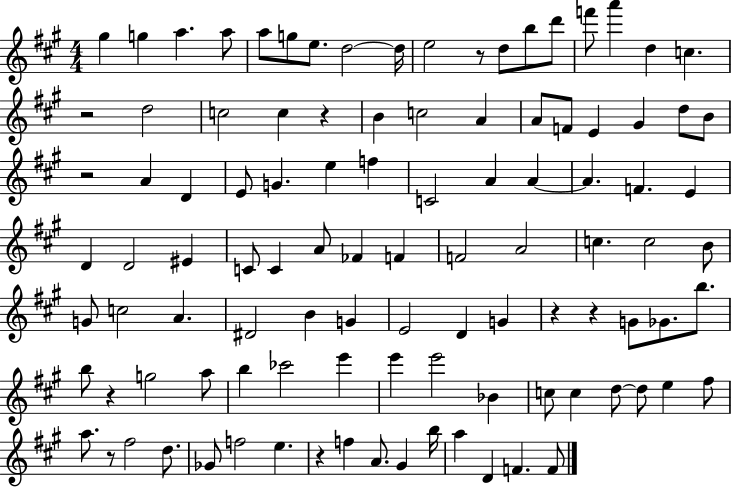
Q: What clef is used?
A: treble